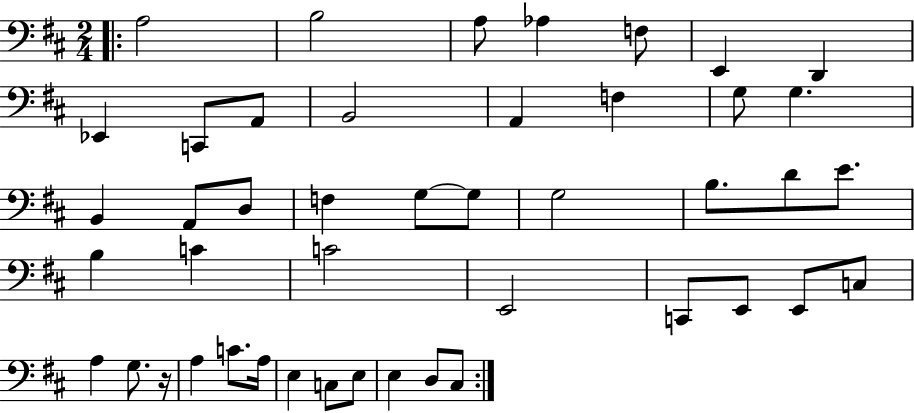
A3/h B3/h A3/e Ab3/q F3/e E2/q D2/q Eb2/q C2/e A2/e B2/h A2/q F3/q G3/e G3/q. B2/q A2/e D3/e F3/q G3/e G3/e G3/h B3/e. D4/e E4/e. B3/q C4/q C4/h E2/h C2/e E2/e E2/e C3/e A3/q G3/e. R/s A3/q C4/e. A3/s E3/q C3/e E3/e E3/q D3/e C#3/e